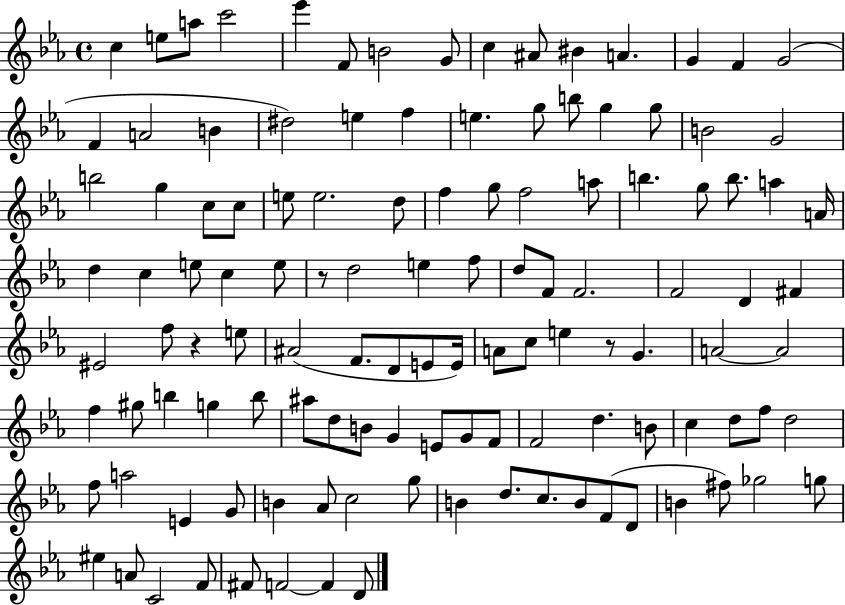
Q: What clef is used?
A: treble